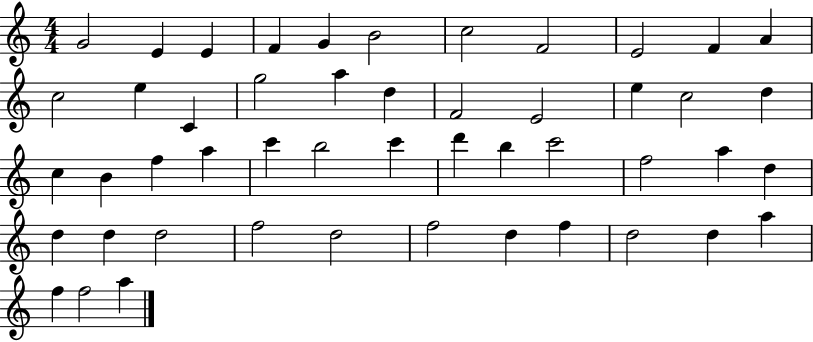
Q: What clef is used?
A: treble